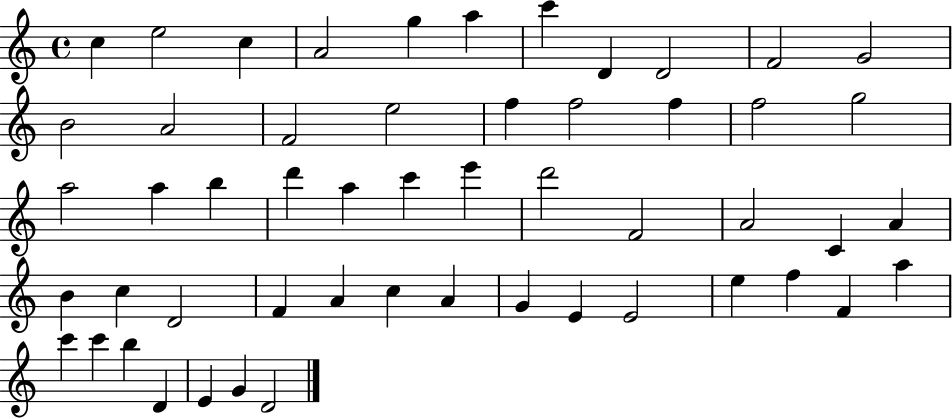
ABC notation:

X:1
T:
M:C
L:1/8
K:C
c2 e4 c2 | A4 g2 a2 | c'2 D2 D4 | F4 G4 |
B4 A4 | F4 e4 | f2 f4 f2 | f4 g4 |
a4 a2 b2 | d'2 a2 c'2 e'2 | d'4 F4 | A4 C2 A2 |
B2 c2 D4 | F2 A2 c2 A2 | G2 E2 E4 | e2 f2 F2 a2 |
c'2 c'2 b2 D2 | E2 G2 D4 |]